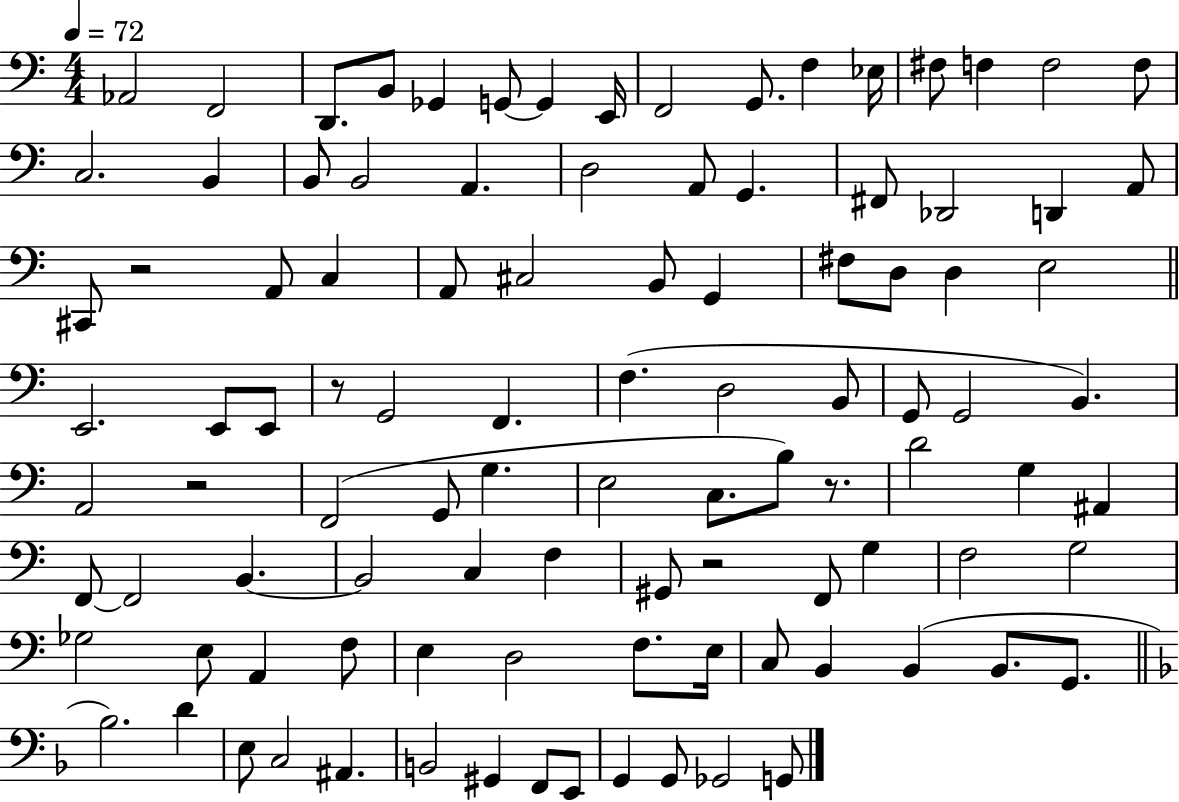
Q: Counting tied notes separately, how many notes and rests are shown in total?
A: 102